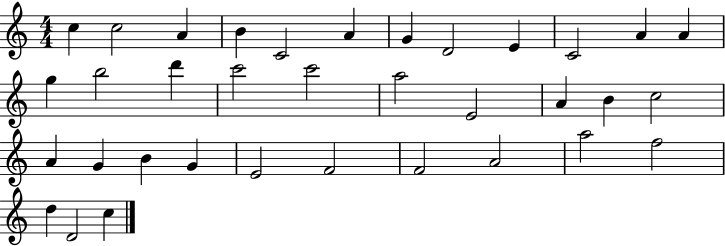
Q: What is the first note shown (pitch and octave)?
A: C5